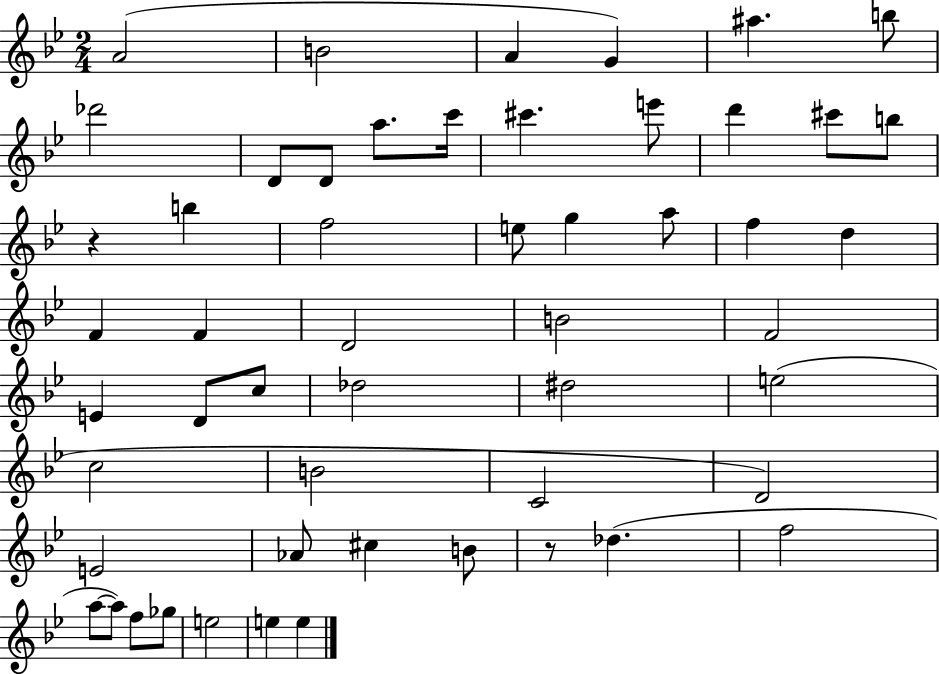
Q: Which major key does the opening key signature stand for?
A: Bb major